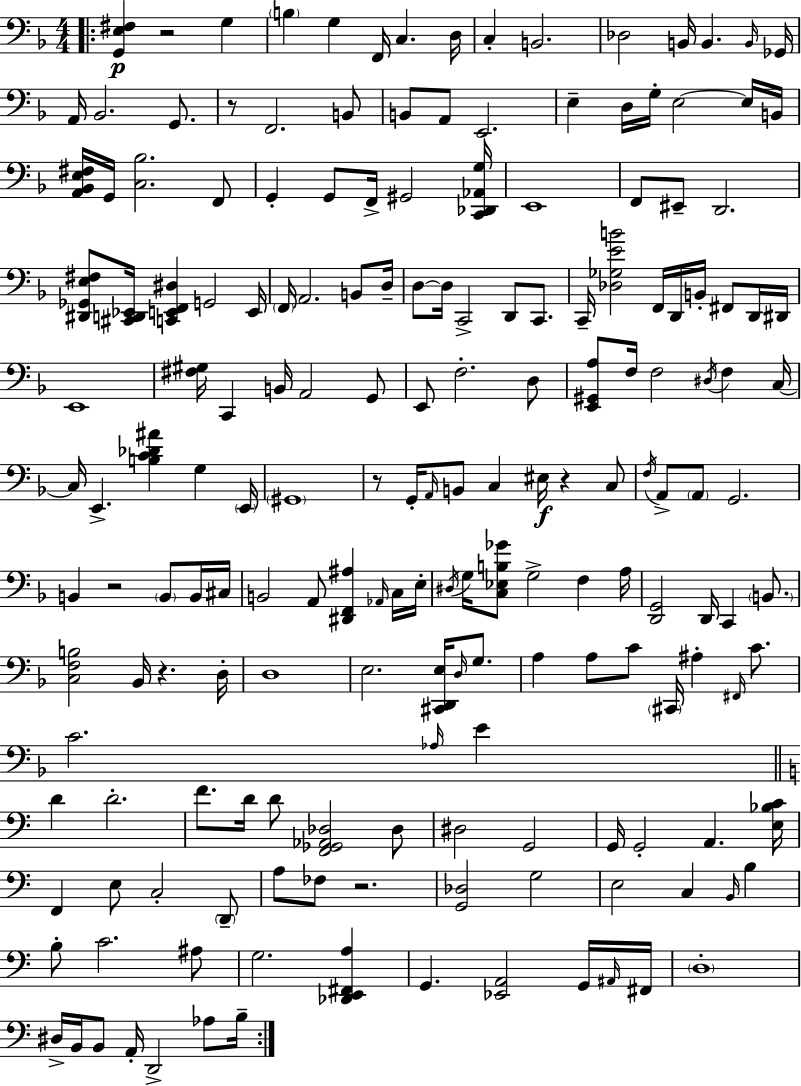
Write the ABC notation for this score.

X:1
T:
M:4/4
L:1/8
K:F clef=bass
|: !p![G,,E,^F,]2 z4 G,2 | =B,2 G,2 F,,/2 C,3 D,/2 | .C,2 =B,,6 | _D,4 =B,,/2 =B,,3 {=B,,/2} _G,,/2 |
A,,/2 B,,6 G,,3/2 | z F,,6 =B,, | =B,, A,, E,,6 | !tenuto!E,2 D,/2 .G,/2 E,4- E,/2 =B,,/2 |
[A,,B,,E,^F,]/2 G,,/2 [C,B,]6 =F,, | .G,,2 G,, !accent!F,,/2 ^G,,4 [C,,_D,,_A,,=G,]/2 | E,,8 | F,, !tenuto!^E,, D,,6 |
[^D,,_G,,E,^F,] [^C,,=D,,_E,,]/2 [=C,,=E,,=F,,^D,]2 =G,,4 =E,,/2 | F,,/2 A,,6 =B,, !tenuto!D,/2 | D,- D,/2 !accent!C,,4 D,, C,,3/2 | !tenuto!C,,/2 [_D,_G,E=B]4 F,,/2 =D,,/2 .=B,,/2 ^F,, =D,,/2 ^D,,/2 |
E,,8 | [^F,^G,]/2 C,,2 =B,,/2 A,,4 =G,, | E,, .F,6 D, | [E,,^G,,A,] F,/2 F,4 {/^D,/2} F,2 C,/2- |
C,/2 !accent!E,,3 [=B,C_D^A]2 G,2 E,,/2 | ^G,,8 | z .G,,/2 {A,,/2} =B,, C,2 !f!^E,/2 z2 C, | {/F,/2} !accent!A,, A,, G,,6 |
=B,,2 z4 =B,, =B,,/2 ^C,/2 | =B,,4 A,, [^D,,F,,^A,]2 {_A,,/2} C,/2 .E,/2 | {/^D,/2} G,/2 [C,_E,=B,_G] !accent!=G,4 F,2 A,/2 | [D,,G,,]4 D,,/2 C,,2 =B,,3/2 |
[C,F,=B,]4 _B,,/2 z3 .D,/2 | D,8 | E,6 [^C,,D,,E,]/2 {D,/2} G,3/2 | A,2 A, C ^C,,/2 .^A,2 {^F,,/2} =C3/2 |
C6 {_A,/2} E2 ||
K:C clef=bass
D2 .D6 | F3/2 D/2 D [F,,_G,,_A,,_D,]4 _D, | ^D,4 G,,4 | G,,/2 .G,,4 A,,3 [E,_B,C]/2 |
F,,2 E, .C,4 !tenuto!D,, | A, _F, z6 | [G,,_D,]4 G,4 | E,4 C,2 {B,,/2} B,2 |
.B, C6 ^A, | G,6 [_D,,E,,^F,,A,]2 | G,,3 [_E,,A,,]4 G,,/2 {^A,,/2} ^F,,/2 | .D,8 |
!accent!^D,/2 B,,/2 B,, .A,,/2 !accent!=D,,4 _A, !tenuto!B,/2 :|